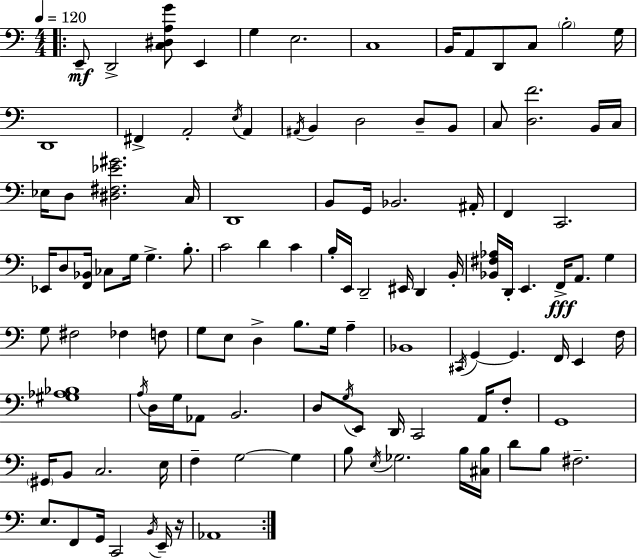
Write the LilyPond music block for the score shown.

{
  \clef bass
  \numericTimeSignature
  \time 4/4
  \key c \major
  \tempo 4 = 120
  \repeat volta 2 { \bar ".|:" e,8--\mf d,2-> <c dis a g'>8 e,4 | g4 e2. | c1 | b,16 a,8 d,8 c8 \parenthesize b2-. g16 | \break d,1 | fis,4-> a,2-. \acciaccatura { e16 } a,4 | \acciaccatura { ais,16 } b,4 d2 d8-- b,8 | c8 <d f'>2. b,16 c16 | \break ees16 d8 <dis fis ees' gis'>2. c16 | d,1 | b,8 g,16 bes,2. ais,16-. | f,4 c,2. | \break ees,16 d8 <f, bes,>16 ces8 g16 g4.-> b8.-. | c'2 d'4 c'4 | b16-. e,16 d,2-- eis,16 d,4 b,16-. | <bes, fis aes>16 d,16-. e,4. f,16->\fff a,8. g4 | \break g8 fis2 fes4 f8 | g8 e8 d4-> b8. g16 a4-- | bes,1 | \acciaccatura { cis,16 } g,4~ g,4. f,16 e,4 f16 | \break <gis aes bes>1 | \acciaccatura { a16 } d16 g16 aes,8 b,2. | d8 \acciaccatura { g16 } e,8 d,16 c,2 a,16 f8-. | g,1 | \break \parenthesize gis,16 b,8 c2. e16 | f4-- g2~ g4 | b8 \acciaccatura { e16 } ges2. b16 <cis b>16 | d'8 b8 fis2.-- | \break e8. f,8 g,16 c,2 \acciaccatura { b,16 } e,16-- r16 | aes,1 | }
}